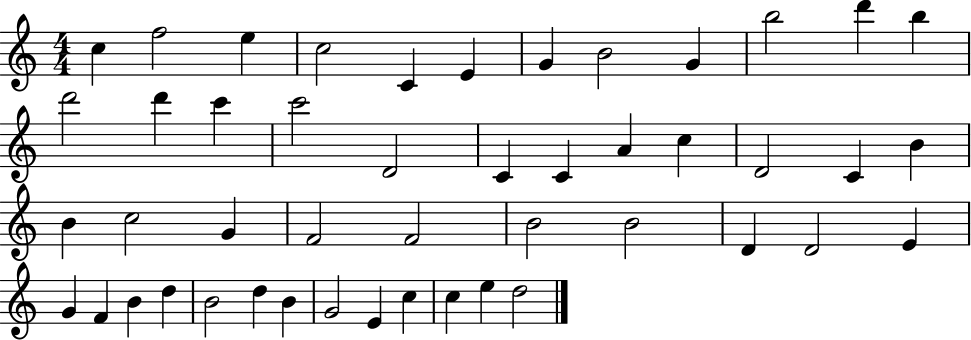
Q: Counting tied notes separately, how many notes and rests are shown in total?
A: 47